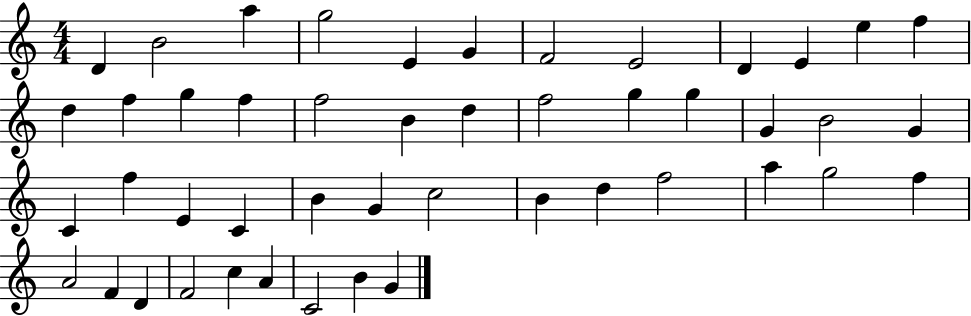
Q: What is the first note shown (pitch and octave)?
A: D4